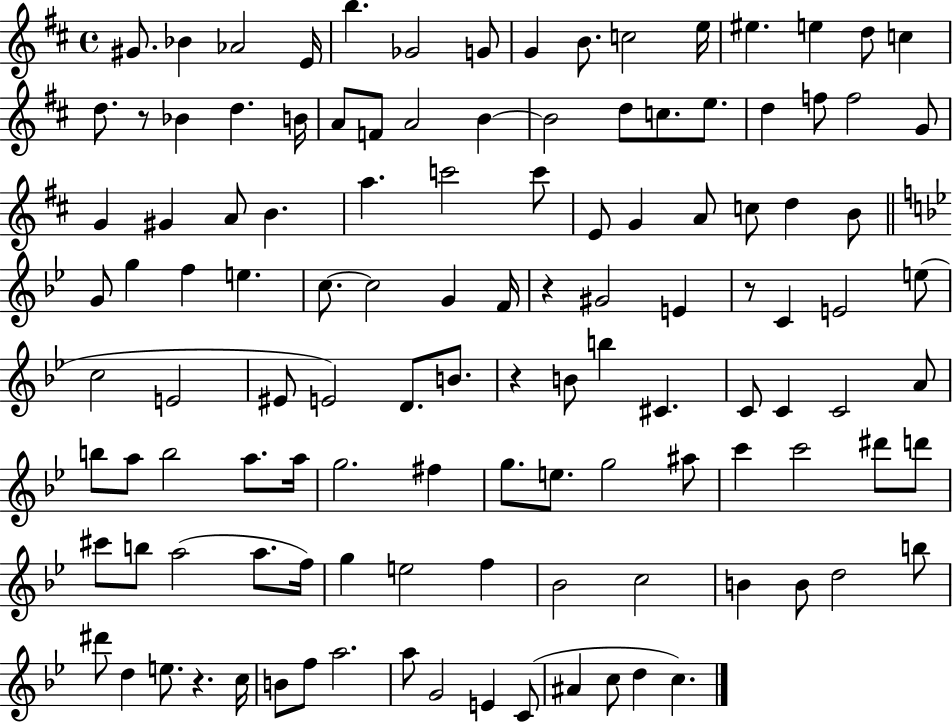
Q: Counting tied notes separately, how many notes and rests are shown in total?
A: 119